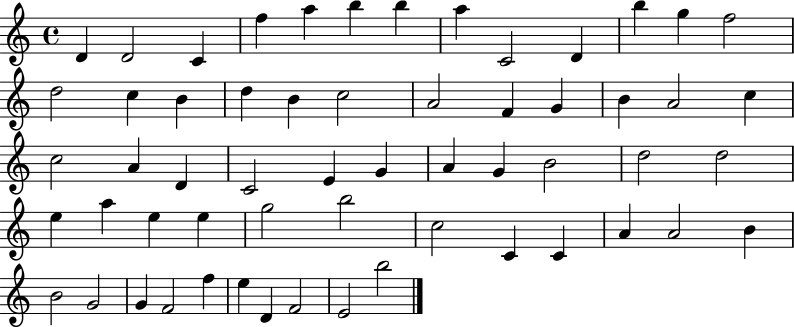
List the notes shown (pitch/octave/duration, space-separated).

D4/q D4/h C4/q F5/q A5/q B5/q B5/q A5/q C4/h D4/q B5/q G5/q F5/h D5/h C5/q B4/q D5/q B4/q C5/h A4/h F4/q G4/q B4/q A4/h C5/q C5/h A4/q D4/q C4/h E4/q G4/q A4/q G4/q B4/h D5/h D5/h E5/q A5/q E5/q E5/q G5/h B5/h C5/h C4/q C4/q A4/q A4/h B4/q B4/h G4/h G4/q F4/h F5/q E5/q D4/q F4/h E4/h B5/h